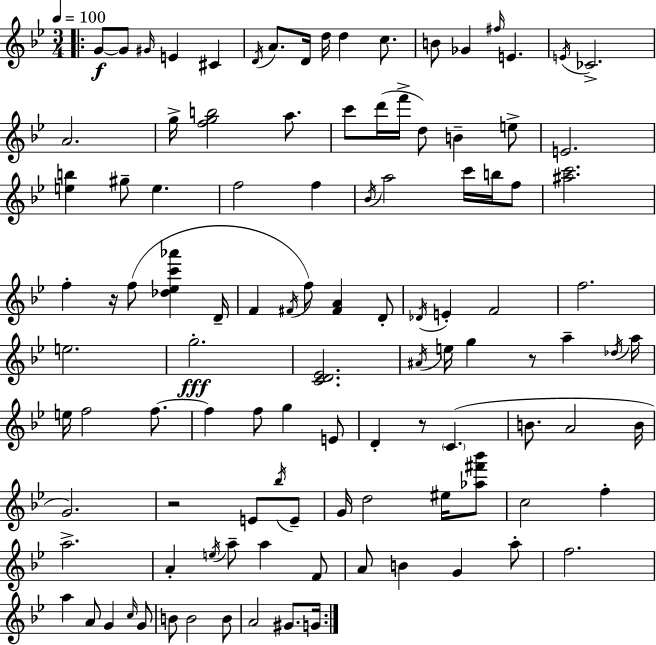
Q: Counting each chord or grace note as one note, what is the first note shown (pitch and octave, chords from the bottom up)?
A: G4